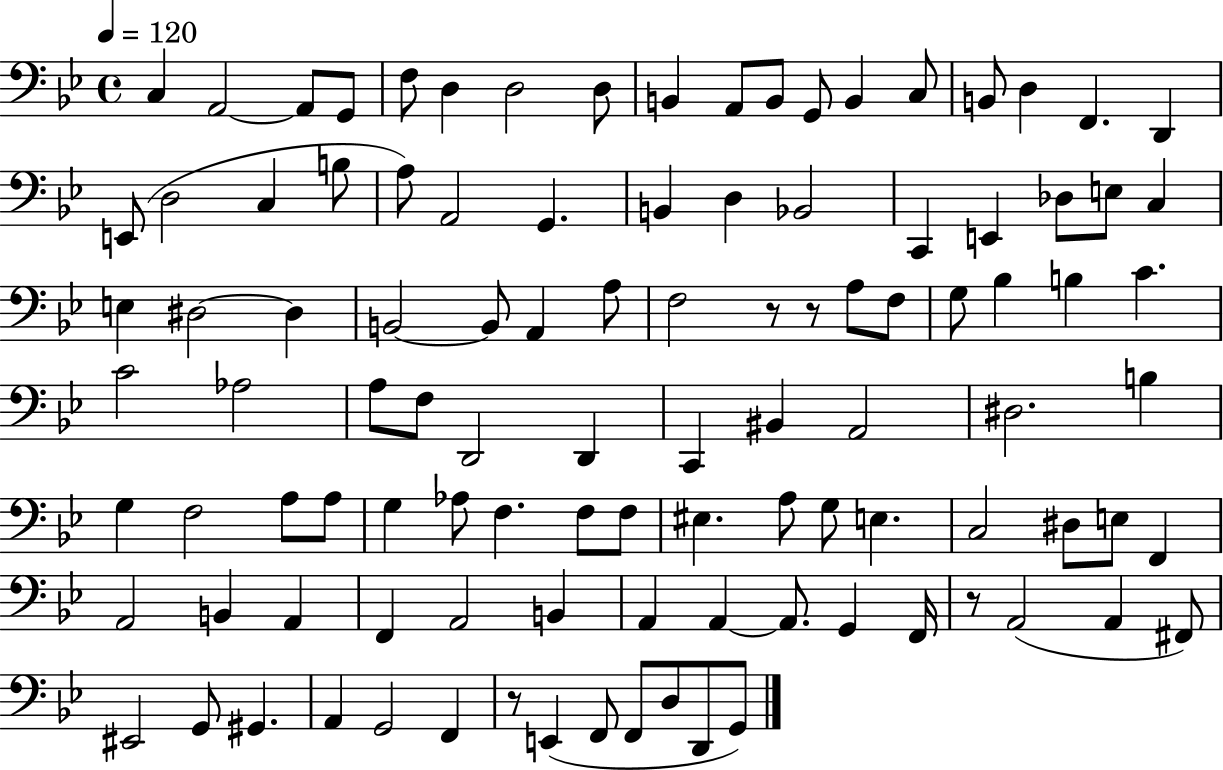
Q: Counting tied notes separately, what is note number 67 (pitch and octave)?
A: F3